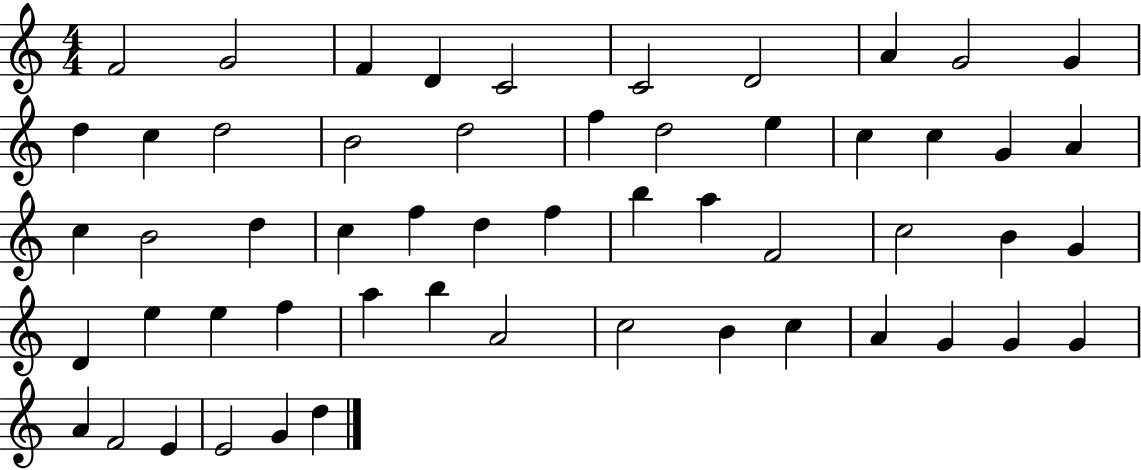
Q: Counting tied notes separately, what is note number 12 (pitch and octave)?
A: C5